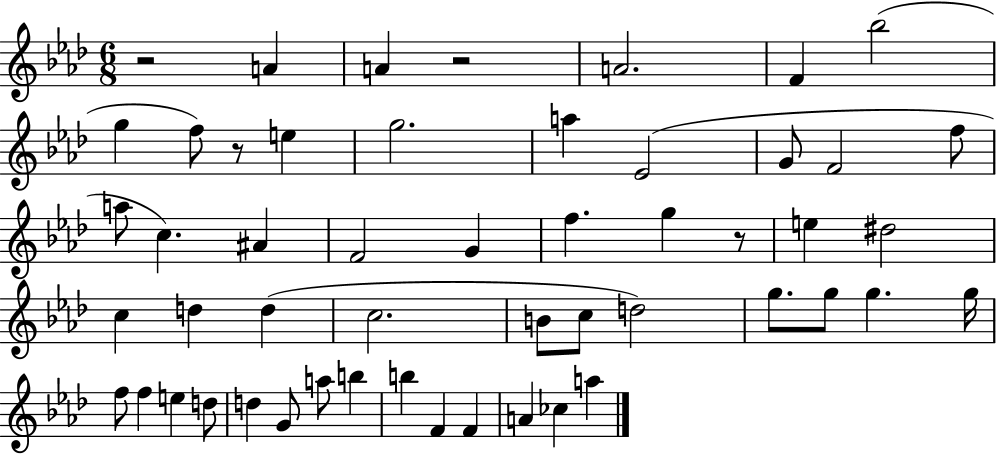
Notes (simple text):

R/h A4/q A4/q R/h A4/h. F4/q Bb5/h G5/q F5/e R/e E5/q G5/h. A5/q Eb4/h G4/e F4/h F5/e A5/e C5/q. A#4/q F4/h G4/q F5/q. G5/q R/e E5/q D#5/h C5/q D5/q D5/q C5/h. B4/e C5/e D5/h G5/e. G5/e G5/q. G5/s F5/e F5/q E5/q D5/e D5/q G4/e A5/e B5/q B5/q F4/q F4/q A4/q Cb5/q A5/q